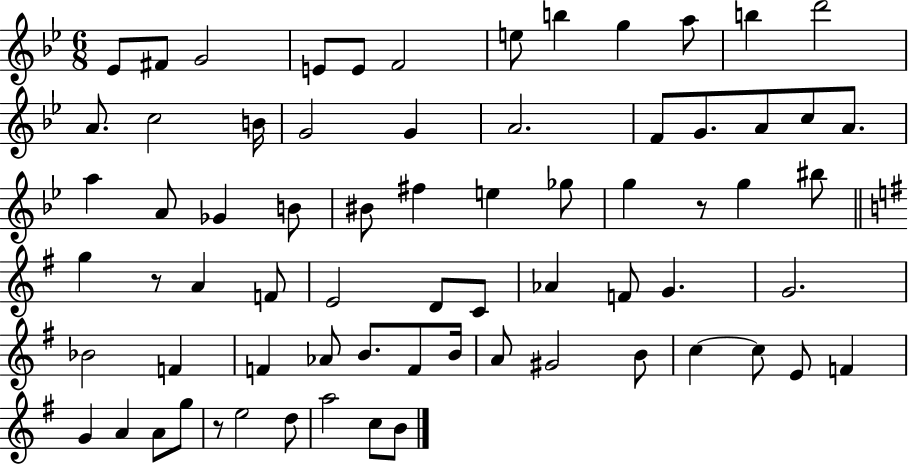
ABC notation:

X:1
T:
M:6/8
L:1/8
K:Bb
E ^F G4 | =E =E F4 | =e =b2 g2 a | =b2 d'4 |
A3/2 c4 =B/2 | G4 G2 | A6 | F G3/2 A c A3/2 |
a2 A _G2 =B | ^B ^f2 =e2 _g | g2 z g2 ^b ||
K:G
g2 z A2 =F | E4 D C | _A2 =F G3 | G6 |
_B4 =F2 | =F2 _A B3/2 =F B/2 | A ^G4 B | c2- c E =F2 |
G2 A2 A g | z e4 d | a4 c B |]